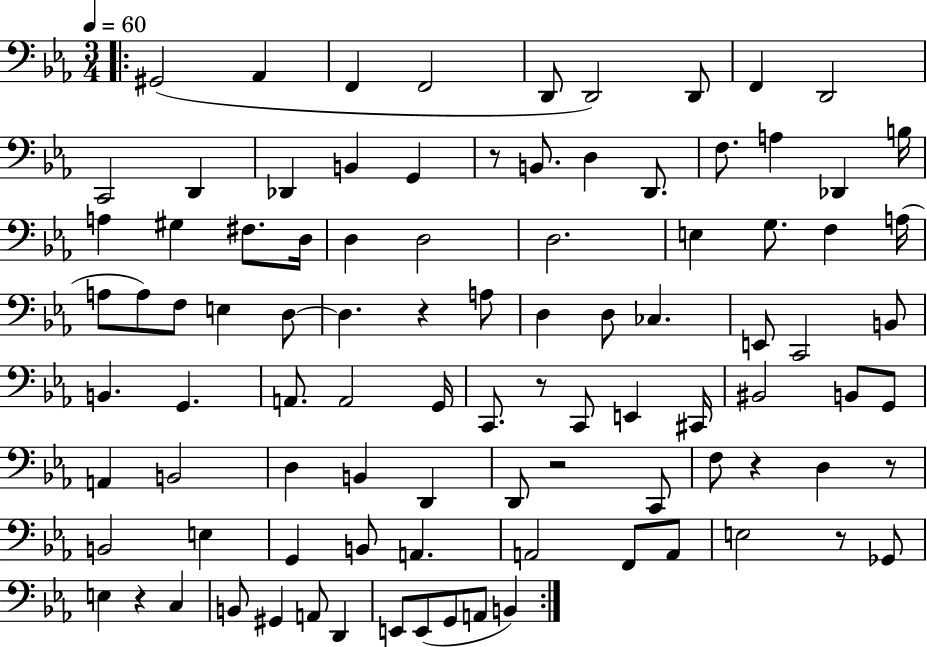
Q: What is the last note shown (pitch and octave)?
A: B2